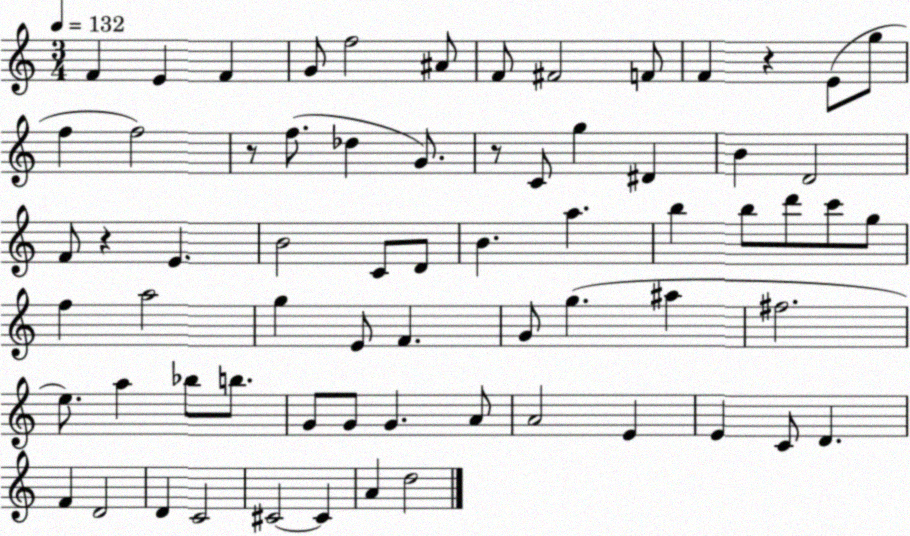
X:1
T:
M:3/4
L:1/8
Q:1/4=132
K:C
F2 E2 F2 | G f4 ^A | F ^F4 =F | F2 z2 (E g |
f2 f4) | z (f3/2 _d2 G3/2) | z C g2 ^D2 | B2 D4 |
F z2 E3 | B4 C D | B3 a3 | b2 b d' c' g |
f2 a4 | g2 E F3 | G (g3 ^a2 | ^f6 |
e3/2) a2 _b =b3/2 | G G G3 A | A4 E2 | E2 C D3 |
F2 D4 | D2 C4 | ^C4- ^C2 | A2 d4 |]